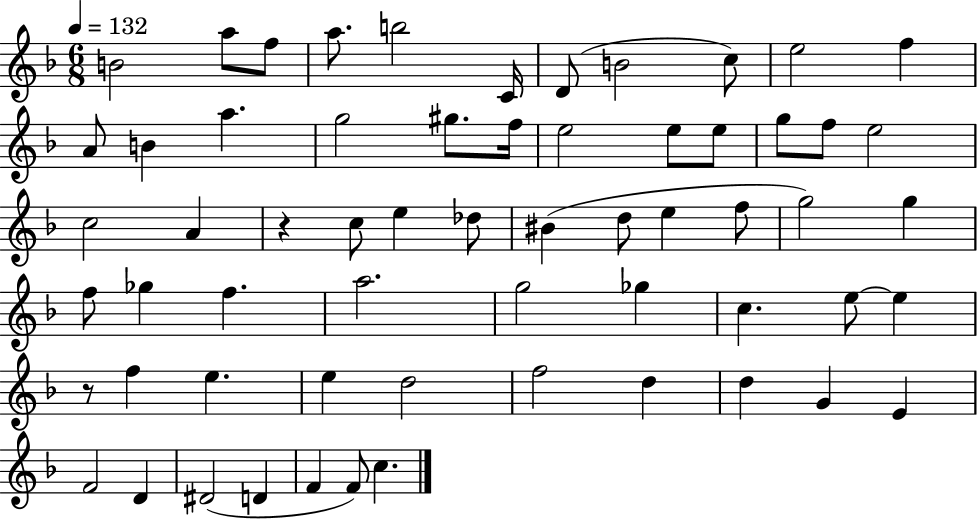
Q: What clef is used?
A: treble